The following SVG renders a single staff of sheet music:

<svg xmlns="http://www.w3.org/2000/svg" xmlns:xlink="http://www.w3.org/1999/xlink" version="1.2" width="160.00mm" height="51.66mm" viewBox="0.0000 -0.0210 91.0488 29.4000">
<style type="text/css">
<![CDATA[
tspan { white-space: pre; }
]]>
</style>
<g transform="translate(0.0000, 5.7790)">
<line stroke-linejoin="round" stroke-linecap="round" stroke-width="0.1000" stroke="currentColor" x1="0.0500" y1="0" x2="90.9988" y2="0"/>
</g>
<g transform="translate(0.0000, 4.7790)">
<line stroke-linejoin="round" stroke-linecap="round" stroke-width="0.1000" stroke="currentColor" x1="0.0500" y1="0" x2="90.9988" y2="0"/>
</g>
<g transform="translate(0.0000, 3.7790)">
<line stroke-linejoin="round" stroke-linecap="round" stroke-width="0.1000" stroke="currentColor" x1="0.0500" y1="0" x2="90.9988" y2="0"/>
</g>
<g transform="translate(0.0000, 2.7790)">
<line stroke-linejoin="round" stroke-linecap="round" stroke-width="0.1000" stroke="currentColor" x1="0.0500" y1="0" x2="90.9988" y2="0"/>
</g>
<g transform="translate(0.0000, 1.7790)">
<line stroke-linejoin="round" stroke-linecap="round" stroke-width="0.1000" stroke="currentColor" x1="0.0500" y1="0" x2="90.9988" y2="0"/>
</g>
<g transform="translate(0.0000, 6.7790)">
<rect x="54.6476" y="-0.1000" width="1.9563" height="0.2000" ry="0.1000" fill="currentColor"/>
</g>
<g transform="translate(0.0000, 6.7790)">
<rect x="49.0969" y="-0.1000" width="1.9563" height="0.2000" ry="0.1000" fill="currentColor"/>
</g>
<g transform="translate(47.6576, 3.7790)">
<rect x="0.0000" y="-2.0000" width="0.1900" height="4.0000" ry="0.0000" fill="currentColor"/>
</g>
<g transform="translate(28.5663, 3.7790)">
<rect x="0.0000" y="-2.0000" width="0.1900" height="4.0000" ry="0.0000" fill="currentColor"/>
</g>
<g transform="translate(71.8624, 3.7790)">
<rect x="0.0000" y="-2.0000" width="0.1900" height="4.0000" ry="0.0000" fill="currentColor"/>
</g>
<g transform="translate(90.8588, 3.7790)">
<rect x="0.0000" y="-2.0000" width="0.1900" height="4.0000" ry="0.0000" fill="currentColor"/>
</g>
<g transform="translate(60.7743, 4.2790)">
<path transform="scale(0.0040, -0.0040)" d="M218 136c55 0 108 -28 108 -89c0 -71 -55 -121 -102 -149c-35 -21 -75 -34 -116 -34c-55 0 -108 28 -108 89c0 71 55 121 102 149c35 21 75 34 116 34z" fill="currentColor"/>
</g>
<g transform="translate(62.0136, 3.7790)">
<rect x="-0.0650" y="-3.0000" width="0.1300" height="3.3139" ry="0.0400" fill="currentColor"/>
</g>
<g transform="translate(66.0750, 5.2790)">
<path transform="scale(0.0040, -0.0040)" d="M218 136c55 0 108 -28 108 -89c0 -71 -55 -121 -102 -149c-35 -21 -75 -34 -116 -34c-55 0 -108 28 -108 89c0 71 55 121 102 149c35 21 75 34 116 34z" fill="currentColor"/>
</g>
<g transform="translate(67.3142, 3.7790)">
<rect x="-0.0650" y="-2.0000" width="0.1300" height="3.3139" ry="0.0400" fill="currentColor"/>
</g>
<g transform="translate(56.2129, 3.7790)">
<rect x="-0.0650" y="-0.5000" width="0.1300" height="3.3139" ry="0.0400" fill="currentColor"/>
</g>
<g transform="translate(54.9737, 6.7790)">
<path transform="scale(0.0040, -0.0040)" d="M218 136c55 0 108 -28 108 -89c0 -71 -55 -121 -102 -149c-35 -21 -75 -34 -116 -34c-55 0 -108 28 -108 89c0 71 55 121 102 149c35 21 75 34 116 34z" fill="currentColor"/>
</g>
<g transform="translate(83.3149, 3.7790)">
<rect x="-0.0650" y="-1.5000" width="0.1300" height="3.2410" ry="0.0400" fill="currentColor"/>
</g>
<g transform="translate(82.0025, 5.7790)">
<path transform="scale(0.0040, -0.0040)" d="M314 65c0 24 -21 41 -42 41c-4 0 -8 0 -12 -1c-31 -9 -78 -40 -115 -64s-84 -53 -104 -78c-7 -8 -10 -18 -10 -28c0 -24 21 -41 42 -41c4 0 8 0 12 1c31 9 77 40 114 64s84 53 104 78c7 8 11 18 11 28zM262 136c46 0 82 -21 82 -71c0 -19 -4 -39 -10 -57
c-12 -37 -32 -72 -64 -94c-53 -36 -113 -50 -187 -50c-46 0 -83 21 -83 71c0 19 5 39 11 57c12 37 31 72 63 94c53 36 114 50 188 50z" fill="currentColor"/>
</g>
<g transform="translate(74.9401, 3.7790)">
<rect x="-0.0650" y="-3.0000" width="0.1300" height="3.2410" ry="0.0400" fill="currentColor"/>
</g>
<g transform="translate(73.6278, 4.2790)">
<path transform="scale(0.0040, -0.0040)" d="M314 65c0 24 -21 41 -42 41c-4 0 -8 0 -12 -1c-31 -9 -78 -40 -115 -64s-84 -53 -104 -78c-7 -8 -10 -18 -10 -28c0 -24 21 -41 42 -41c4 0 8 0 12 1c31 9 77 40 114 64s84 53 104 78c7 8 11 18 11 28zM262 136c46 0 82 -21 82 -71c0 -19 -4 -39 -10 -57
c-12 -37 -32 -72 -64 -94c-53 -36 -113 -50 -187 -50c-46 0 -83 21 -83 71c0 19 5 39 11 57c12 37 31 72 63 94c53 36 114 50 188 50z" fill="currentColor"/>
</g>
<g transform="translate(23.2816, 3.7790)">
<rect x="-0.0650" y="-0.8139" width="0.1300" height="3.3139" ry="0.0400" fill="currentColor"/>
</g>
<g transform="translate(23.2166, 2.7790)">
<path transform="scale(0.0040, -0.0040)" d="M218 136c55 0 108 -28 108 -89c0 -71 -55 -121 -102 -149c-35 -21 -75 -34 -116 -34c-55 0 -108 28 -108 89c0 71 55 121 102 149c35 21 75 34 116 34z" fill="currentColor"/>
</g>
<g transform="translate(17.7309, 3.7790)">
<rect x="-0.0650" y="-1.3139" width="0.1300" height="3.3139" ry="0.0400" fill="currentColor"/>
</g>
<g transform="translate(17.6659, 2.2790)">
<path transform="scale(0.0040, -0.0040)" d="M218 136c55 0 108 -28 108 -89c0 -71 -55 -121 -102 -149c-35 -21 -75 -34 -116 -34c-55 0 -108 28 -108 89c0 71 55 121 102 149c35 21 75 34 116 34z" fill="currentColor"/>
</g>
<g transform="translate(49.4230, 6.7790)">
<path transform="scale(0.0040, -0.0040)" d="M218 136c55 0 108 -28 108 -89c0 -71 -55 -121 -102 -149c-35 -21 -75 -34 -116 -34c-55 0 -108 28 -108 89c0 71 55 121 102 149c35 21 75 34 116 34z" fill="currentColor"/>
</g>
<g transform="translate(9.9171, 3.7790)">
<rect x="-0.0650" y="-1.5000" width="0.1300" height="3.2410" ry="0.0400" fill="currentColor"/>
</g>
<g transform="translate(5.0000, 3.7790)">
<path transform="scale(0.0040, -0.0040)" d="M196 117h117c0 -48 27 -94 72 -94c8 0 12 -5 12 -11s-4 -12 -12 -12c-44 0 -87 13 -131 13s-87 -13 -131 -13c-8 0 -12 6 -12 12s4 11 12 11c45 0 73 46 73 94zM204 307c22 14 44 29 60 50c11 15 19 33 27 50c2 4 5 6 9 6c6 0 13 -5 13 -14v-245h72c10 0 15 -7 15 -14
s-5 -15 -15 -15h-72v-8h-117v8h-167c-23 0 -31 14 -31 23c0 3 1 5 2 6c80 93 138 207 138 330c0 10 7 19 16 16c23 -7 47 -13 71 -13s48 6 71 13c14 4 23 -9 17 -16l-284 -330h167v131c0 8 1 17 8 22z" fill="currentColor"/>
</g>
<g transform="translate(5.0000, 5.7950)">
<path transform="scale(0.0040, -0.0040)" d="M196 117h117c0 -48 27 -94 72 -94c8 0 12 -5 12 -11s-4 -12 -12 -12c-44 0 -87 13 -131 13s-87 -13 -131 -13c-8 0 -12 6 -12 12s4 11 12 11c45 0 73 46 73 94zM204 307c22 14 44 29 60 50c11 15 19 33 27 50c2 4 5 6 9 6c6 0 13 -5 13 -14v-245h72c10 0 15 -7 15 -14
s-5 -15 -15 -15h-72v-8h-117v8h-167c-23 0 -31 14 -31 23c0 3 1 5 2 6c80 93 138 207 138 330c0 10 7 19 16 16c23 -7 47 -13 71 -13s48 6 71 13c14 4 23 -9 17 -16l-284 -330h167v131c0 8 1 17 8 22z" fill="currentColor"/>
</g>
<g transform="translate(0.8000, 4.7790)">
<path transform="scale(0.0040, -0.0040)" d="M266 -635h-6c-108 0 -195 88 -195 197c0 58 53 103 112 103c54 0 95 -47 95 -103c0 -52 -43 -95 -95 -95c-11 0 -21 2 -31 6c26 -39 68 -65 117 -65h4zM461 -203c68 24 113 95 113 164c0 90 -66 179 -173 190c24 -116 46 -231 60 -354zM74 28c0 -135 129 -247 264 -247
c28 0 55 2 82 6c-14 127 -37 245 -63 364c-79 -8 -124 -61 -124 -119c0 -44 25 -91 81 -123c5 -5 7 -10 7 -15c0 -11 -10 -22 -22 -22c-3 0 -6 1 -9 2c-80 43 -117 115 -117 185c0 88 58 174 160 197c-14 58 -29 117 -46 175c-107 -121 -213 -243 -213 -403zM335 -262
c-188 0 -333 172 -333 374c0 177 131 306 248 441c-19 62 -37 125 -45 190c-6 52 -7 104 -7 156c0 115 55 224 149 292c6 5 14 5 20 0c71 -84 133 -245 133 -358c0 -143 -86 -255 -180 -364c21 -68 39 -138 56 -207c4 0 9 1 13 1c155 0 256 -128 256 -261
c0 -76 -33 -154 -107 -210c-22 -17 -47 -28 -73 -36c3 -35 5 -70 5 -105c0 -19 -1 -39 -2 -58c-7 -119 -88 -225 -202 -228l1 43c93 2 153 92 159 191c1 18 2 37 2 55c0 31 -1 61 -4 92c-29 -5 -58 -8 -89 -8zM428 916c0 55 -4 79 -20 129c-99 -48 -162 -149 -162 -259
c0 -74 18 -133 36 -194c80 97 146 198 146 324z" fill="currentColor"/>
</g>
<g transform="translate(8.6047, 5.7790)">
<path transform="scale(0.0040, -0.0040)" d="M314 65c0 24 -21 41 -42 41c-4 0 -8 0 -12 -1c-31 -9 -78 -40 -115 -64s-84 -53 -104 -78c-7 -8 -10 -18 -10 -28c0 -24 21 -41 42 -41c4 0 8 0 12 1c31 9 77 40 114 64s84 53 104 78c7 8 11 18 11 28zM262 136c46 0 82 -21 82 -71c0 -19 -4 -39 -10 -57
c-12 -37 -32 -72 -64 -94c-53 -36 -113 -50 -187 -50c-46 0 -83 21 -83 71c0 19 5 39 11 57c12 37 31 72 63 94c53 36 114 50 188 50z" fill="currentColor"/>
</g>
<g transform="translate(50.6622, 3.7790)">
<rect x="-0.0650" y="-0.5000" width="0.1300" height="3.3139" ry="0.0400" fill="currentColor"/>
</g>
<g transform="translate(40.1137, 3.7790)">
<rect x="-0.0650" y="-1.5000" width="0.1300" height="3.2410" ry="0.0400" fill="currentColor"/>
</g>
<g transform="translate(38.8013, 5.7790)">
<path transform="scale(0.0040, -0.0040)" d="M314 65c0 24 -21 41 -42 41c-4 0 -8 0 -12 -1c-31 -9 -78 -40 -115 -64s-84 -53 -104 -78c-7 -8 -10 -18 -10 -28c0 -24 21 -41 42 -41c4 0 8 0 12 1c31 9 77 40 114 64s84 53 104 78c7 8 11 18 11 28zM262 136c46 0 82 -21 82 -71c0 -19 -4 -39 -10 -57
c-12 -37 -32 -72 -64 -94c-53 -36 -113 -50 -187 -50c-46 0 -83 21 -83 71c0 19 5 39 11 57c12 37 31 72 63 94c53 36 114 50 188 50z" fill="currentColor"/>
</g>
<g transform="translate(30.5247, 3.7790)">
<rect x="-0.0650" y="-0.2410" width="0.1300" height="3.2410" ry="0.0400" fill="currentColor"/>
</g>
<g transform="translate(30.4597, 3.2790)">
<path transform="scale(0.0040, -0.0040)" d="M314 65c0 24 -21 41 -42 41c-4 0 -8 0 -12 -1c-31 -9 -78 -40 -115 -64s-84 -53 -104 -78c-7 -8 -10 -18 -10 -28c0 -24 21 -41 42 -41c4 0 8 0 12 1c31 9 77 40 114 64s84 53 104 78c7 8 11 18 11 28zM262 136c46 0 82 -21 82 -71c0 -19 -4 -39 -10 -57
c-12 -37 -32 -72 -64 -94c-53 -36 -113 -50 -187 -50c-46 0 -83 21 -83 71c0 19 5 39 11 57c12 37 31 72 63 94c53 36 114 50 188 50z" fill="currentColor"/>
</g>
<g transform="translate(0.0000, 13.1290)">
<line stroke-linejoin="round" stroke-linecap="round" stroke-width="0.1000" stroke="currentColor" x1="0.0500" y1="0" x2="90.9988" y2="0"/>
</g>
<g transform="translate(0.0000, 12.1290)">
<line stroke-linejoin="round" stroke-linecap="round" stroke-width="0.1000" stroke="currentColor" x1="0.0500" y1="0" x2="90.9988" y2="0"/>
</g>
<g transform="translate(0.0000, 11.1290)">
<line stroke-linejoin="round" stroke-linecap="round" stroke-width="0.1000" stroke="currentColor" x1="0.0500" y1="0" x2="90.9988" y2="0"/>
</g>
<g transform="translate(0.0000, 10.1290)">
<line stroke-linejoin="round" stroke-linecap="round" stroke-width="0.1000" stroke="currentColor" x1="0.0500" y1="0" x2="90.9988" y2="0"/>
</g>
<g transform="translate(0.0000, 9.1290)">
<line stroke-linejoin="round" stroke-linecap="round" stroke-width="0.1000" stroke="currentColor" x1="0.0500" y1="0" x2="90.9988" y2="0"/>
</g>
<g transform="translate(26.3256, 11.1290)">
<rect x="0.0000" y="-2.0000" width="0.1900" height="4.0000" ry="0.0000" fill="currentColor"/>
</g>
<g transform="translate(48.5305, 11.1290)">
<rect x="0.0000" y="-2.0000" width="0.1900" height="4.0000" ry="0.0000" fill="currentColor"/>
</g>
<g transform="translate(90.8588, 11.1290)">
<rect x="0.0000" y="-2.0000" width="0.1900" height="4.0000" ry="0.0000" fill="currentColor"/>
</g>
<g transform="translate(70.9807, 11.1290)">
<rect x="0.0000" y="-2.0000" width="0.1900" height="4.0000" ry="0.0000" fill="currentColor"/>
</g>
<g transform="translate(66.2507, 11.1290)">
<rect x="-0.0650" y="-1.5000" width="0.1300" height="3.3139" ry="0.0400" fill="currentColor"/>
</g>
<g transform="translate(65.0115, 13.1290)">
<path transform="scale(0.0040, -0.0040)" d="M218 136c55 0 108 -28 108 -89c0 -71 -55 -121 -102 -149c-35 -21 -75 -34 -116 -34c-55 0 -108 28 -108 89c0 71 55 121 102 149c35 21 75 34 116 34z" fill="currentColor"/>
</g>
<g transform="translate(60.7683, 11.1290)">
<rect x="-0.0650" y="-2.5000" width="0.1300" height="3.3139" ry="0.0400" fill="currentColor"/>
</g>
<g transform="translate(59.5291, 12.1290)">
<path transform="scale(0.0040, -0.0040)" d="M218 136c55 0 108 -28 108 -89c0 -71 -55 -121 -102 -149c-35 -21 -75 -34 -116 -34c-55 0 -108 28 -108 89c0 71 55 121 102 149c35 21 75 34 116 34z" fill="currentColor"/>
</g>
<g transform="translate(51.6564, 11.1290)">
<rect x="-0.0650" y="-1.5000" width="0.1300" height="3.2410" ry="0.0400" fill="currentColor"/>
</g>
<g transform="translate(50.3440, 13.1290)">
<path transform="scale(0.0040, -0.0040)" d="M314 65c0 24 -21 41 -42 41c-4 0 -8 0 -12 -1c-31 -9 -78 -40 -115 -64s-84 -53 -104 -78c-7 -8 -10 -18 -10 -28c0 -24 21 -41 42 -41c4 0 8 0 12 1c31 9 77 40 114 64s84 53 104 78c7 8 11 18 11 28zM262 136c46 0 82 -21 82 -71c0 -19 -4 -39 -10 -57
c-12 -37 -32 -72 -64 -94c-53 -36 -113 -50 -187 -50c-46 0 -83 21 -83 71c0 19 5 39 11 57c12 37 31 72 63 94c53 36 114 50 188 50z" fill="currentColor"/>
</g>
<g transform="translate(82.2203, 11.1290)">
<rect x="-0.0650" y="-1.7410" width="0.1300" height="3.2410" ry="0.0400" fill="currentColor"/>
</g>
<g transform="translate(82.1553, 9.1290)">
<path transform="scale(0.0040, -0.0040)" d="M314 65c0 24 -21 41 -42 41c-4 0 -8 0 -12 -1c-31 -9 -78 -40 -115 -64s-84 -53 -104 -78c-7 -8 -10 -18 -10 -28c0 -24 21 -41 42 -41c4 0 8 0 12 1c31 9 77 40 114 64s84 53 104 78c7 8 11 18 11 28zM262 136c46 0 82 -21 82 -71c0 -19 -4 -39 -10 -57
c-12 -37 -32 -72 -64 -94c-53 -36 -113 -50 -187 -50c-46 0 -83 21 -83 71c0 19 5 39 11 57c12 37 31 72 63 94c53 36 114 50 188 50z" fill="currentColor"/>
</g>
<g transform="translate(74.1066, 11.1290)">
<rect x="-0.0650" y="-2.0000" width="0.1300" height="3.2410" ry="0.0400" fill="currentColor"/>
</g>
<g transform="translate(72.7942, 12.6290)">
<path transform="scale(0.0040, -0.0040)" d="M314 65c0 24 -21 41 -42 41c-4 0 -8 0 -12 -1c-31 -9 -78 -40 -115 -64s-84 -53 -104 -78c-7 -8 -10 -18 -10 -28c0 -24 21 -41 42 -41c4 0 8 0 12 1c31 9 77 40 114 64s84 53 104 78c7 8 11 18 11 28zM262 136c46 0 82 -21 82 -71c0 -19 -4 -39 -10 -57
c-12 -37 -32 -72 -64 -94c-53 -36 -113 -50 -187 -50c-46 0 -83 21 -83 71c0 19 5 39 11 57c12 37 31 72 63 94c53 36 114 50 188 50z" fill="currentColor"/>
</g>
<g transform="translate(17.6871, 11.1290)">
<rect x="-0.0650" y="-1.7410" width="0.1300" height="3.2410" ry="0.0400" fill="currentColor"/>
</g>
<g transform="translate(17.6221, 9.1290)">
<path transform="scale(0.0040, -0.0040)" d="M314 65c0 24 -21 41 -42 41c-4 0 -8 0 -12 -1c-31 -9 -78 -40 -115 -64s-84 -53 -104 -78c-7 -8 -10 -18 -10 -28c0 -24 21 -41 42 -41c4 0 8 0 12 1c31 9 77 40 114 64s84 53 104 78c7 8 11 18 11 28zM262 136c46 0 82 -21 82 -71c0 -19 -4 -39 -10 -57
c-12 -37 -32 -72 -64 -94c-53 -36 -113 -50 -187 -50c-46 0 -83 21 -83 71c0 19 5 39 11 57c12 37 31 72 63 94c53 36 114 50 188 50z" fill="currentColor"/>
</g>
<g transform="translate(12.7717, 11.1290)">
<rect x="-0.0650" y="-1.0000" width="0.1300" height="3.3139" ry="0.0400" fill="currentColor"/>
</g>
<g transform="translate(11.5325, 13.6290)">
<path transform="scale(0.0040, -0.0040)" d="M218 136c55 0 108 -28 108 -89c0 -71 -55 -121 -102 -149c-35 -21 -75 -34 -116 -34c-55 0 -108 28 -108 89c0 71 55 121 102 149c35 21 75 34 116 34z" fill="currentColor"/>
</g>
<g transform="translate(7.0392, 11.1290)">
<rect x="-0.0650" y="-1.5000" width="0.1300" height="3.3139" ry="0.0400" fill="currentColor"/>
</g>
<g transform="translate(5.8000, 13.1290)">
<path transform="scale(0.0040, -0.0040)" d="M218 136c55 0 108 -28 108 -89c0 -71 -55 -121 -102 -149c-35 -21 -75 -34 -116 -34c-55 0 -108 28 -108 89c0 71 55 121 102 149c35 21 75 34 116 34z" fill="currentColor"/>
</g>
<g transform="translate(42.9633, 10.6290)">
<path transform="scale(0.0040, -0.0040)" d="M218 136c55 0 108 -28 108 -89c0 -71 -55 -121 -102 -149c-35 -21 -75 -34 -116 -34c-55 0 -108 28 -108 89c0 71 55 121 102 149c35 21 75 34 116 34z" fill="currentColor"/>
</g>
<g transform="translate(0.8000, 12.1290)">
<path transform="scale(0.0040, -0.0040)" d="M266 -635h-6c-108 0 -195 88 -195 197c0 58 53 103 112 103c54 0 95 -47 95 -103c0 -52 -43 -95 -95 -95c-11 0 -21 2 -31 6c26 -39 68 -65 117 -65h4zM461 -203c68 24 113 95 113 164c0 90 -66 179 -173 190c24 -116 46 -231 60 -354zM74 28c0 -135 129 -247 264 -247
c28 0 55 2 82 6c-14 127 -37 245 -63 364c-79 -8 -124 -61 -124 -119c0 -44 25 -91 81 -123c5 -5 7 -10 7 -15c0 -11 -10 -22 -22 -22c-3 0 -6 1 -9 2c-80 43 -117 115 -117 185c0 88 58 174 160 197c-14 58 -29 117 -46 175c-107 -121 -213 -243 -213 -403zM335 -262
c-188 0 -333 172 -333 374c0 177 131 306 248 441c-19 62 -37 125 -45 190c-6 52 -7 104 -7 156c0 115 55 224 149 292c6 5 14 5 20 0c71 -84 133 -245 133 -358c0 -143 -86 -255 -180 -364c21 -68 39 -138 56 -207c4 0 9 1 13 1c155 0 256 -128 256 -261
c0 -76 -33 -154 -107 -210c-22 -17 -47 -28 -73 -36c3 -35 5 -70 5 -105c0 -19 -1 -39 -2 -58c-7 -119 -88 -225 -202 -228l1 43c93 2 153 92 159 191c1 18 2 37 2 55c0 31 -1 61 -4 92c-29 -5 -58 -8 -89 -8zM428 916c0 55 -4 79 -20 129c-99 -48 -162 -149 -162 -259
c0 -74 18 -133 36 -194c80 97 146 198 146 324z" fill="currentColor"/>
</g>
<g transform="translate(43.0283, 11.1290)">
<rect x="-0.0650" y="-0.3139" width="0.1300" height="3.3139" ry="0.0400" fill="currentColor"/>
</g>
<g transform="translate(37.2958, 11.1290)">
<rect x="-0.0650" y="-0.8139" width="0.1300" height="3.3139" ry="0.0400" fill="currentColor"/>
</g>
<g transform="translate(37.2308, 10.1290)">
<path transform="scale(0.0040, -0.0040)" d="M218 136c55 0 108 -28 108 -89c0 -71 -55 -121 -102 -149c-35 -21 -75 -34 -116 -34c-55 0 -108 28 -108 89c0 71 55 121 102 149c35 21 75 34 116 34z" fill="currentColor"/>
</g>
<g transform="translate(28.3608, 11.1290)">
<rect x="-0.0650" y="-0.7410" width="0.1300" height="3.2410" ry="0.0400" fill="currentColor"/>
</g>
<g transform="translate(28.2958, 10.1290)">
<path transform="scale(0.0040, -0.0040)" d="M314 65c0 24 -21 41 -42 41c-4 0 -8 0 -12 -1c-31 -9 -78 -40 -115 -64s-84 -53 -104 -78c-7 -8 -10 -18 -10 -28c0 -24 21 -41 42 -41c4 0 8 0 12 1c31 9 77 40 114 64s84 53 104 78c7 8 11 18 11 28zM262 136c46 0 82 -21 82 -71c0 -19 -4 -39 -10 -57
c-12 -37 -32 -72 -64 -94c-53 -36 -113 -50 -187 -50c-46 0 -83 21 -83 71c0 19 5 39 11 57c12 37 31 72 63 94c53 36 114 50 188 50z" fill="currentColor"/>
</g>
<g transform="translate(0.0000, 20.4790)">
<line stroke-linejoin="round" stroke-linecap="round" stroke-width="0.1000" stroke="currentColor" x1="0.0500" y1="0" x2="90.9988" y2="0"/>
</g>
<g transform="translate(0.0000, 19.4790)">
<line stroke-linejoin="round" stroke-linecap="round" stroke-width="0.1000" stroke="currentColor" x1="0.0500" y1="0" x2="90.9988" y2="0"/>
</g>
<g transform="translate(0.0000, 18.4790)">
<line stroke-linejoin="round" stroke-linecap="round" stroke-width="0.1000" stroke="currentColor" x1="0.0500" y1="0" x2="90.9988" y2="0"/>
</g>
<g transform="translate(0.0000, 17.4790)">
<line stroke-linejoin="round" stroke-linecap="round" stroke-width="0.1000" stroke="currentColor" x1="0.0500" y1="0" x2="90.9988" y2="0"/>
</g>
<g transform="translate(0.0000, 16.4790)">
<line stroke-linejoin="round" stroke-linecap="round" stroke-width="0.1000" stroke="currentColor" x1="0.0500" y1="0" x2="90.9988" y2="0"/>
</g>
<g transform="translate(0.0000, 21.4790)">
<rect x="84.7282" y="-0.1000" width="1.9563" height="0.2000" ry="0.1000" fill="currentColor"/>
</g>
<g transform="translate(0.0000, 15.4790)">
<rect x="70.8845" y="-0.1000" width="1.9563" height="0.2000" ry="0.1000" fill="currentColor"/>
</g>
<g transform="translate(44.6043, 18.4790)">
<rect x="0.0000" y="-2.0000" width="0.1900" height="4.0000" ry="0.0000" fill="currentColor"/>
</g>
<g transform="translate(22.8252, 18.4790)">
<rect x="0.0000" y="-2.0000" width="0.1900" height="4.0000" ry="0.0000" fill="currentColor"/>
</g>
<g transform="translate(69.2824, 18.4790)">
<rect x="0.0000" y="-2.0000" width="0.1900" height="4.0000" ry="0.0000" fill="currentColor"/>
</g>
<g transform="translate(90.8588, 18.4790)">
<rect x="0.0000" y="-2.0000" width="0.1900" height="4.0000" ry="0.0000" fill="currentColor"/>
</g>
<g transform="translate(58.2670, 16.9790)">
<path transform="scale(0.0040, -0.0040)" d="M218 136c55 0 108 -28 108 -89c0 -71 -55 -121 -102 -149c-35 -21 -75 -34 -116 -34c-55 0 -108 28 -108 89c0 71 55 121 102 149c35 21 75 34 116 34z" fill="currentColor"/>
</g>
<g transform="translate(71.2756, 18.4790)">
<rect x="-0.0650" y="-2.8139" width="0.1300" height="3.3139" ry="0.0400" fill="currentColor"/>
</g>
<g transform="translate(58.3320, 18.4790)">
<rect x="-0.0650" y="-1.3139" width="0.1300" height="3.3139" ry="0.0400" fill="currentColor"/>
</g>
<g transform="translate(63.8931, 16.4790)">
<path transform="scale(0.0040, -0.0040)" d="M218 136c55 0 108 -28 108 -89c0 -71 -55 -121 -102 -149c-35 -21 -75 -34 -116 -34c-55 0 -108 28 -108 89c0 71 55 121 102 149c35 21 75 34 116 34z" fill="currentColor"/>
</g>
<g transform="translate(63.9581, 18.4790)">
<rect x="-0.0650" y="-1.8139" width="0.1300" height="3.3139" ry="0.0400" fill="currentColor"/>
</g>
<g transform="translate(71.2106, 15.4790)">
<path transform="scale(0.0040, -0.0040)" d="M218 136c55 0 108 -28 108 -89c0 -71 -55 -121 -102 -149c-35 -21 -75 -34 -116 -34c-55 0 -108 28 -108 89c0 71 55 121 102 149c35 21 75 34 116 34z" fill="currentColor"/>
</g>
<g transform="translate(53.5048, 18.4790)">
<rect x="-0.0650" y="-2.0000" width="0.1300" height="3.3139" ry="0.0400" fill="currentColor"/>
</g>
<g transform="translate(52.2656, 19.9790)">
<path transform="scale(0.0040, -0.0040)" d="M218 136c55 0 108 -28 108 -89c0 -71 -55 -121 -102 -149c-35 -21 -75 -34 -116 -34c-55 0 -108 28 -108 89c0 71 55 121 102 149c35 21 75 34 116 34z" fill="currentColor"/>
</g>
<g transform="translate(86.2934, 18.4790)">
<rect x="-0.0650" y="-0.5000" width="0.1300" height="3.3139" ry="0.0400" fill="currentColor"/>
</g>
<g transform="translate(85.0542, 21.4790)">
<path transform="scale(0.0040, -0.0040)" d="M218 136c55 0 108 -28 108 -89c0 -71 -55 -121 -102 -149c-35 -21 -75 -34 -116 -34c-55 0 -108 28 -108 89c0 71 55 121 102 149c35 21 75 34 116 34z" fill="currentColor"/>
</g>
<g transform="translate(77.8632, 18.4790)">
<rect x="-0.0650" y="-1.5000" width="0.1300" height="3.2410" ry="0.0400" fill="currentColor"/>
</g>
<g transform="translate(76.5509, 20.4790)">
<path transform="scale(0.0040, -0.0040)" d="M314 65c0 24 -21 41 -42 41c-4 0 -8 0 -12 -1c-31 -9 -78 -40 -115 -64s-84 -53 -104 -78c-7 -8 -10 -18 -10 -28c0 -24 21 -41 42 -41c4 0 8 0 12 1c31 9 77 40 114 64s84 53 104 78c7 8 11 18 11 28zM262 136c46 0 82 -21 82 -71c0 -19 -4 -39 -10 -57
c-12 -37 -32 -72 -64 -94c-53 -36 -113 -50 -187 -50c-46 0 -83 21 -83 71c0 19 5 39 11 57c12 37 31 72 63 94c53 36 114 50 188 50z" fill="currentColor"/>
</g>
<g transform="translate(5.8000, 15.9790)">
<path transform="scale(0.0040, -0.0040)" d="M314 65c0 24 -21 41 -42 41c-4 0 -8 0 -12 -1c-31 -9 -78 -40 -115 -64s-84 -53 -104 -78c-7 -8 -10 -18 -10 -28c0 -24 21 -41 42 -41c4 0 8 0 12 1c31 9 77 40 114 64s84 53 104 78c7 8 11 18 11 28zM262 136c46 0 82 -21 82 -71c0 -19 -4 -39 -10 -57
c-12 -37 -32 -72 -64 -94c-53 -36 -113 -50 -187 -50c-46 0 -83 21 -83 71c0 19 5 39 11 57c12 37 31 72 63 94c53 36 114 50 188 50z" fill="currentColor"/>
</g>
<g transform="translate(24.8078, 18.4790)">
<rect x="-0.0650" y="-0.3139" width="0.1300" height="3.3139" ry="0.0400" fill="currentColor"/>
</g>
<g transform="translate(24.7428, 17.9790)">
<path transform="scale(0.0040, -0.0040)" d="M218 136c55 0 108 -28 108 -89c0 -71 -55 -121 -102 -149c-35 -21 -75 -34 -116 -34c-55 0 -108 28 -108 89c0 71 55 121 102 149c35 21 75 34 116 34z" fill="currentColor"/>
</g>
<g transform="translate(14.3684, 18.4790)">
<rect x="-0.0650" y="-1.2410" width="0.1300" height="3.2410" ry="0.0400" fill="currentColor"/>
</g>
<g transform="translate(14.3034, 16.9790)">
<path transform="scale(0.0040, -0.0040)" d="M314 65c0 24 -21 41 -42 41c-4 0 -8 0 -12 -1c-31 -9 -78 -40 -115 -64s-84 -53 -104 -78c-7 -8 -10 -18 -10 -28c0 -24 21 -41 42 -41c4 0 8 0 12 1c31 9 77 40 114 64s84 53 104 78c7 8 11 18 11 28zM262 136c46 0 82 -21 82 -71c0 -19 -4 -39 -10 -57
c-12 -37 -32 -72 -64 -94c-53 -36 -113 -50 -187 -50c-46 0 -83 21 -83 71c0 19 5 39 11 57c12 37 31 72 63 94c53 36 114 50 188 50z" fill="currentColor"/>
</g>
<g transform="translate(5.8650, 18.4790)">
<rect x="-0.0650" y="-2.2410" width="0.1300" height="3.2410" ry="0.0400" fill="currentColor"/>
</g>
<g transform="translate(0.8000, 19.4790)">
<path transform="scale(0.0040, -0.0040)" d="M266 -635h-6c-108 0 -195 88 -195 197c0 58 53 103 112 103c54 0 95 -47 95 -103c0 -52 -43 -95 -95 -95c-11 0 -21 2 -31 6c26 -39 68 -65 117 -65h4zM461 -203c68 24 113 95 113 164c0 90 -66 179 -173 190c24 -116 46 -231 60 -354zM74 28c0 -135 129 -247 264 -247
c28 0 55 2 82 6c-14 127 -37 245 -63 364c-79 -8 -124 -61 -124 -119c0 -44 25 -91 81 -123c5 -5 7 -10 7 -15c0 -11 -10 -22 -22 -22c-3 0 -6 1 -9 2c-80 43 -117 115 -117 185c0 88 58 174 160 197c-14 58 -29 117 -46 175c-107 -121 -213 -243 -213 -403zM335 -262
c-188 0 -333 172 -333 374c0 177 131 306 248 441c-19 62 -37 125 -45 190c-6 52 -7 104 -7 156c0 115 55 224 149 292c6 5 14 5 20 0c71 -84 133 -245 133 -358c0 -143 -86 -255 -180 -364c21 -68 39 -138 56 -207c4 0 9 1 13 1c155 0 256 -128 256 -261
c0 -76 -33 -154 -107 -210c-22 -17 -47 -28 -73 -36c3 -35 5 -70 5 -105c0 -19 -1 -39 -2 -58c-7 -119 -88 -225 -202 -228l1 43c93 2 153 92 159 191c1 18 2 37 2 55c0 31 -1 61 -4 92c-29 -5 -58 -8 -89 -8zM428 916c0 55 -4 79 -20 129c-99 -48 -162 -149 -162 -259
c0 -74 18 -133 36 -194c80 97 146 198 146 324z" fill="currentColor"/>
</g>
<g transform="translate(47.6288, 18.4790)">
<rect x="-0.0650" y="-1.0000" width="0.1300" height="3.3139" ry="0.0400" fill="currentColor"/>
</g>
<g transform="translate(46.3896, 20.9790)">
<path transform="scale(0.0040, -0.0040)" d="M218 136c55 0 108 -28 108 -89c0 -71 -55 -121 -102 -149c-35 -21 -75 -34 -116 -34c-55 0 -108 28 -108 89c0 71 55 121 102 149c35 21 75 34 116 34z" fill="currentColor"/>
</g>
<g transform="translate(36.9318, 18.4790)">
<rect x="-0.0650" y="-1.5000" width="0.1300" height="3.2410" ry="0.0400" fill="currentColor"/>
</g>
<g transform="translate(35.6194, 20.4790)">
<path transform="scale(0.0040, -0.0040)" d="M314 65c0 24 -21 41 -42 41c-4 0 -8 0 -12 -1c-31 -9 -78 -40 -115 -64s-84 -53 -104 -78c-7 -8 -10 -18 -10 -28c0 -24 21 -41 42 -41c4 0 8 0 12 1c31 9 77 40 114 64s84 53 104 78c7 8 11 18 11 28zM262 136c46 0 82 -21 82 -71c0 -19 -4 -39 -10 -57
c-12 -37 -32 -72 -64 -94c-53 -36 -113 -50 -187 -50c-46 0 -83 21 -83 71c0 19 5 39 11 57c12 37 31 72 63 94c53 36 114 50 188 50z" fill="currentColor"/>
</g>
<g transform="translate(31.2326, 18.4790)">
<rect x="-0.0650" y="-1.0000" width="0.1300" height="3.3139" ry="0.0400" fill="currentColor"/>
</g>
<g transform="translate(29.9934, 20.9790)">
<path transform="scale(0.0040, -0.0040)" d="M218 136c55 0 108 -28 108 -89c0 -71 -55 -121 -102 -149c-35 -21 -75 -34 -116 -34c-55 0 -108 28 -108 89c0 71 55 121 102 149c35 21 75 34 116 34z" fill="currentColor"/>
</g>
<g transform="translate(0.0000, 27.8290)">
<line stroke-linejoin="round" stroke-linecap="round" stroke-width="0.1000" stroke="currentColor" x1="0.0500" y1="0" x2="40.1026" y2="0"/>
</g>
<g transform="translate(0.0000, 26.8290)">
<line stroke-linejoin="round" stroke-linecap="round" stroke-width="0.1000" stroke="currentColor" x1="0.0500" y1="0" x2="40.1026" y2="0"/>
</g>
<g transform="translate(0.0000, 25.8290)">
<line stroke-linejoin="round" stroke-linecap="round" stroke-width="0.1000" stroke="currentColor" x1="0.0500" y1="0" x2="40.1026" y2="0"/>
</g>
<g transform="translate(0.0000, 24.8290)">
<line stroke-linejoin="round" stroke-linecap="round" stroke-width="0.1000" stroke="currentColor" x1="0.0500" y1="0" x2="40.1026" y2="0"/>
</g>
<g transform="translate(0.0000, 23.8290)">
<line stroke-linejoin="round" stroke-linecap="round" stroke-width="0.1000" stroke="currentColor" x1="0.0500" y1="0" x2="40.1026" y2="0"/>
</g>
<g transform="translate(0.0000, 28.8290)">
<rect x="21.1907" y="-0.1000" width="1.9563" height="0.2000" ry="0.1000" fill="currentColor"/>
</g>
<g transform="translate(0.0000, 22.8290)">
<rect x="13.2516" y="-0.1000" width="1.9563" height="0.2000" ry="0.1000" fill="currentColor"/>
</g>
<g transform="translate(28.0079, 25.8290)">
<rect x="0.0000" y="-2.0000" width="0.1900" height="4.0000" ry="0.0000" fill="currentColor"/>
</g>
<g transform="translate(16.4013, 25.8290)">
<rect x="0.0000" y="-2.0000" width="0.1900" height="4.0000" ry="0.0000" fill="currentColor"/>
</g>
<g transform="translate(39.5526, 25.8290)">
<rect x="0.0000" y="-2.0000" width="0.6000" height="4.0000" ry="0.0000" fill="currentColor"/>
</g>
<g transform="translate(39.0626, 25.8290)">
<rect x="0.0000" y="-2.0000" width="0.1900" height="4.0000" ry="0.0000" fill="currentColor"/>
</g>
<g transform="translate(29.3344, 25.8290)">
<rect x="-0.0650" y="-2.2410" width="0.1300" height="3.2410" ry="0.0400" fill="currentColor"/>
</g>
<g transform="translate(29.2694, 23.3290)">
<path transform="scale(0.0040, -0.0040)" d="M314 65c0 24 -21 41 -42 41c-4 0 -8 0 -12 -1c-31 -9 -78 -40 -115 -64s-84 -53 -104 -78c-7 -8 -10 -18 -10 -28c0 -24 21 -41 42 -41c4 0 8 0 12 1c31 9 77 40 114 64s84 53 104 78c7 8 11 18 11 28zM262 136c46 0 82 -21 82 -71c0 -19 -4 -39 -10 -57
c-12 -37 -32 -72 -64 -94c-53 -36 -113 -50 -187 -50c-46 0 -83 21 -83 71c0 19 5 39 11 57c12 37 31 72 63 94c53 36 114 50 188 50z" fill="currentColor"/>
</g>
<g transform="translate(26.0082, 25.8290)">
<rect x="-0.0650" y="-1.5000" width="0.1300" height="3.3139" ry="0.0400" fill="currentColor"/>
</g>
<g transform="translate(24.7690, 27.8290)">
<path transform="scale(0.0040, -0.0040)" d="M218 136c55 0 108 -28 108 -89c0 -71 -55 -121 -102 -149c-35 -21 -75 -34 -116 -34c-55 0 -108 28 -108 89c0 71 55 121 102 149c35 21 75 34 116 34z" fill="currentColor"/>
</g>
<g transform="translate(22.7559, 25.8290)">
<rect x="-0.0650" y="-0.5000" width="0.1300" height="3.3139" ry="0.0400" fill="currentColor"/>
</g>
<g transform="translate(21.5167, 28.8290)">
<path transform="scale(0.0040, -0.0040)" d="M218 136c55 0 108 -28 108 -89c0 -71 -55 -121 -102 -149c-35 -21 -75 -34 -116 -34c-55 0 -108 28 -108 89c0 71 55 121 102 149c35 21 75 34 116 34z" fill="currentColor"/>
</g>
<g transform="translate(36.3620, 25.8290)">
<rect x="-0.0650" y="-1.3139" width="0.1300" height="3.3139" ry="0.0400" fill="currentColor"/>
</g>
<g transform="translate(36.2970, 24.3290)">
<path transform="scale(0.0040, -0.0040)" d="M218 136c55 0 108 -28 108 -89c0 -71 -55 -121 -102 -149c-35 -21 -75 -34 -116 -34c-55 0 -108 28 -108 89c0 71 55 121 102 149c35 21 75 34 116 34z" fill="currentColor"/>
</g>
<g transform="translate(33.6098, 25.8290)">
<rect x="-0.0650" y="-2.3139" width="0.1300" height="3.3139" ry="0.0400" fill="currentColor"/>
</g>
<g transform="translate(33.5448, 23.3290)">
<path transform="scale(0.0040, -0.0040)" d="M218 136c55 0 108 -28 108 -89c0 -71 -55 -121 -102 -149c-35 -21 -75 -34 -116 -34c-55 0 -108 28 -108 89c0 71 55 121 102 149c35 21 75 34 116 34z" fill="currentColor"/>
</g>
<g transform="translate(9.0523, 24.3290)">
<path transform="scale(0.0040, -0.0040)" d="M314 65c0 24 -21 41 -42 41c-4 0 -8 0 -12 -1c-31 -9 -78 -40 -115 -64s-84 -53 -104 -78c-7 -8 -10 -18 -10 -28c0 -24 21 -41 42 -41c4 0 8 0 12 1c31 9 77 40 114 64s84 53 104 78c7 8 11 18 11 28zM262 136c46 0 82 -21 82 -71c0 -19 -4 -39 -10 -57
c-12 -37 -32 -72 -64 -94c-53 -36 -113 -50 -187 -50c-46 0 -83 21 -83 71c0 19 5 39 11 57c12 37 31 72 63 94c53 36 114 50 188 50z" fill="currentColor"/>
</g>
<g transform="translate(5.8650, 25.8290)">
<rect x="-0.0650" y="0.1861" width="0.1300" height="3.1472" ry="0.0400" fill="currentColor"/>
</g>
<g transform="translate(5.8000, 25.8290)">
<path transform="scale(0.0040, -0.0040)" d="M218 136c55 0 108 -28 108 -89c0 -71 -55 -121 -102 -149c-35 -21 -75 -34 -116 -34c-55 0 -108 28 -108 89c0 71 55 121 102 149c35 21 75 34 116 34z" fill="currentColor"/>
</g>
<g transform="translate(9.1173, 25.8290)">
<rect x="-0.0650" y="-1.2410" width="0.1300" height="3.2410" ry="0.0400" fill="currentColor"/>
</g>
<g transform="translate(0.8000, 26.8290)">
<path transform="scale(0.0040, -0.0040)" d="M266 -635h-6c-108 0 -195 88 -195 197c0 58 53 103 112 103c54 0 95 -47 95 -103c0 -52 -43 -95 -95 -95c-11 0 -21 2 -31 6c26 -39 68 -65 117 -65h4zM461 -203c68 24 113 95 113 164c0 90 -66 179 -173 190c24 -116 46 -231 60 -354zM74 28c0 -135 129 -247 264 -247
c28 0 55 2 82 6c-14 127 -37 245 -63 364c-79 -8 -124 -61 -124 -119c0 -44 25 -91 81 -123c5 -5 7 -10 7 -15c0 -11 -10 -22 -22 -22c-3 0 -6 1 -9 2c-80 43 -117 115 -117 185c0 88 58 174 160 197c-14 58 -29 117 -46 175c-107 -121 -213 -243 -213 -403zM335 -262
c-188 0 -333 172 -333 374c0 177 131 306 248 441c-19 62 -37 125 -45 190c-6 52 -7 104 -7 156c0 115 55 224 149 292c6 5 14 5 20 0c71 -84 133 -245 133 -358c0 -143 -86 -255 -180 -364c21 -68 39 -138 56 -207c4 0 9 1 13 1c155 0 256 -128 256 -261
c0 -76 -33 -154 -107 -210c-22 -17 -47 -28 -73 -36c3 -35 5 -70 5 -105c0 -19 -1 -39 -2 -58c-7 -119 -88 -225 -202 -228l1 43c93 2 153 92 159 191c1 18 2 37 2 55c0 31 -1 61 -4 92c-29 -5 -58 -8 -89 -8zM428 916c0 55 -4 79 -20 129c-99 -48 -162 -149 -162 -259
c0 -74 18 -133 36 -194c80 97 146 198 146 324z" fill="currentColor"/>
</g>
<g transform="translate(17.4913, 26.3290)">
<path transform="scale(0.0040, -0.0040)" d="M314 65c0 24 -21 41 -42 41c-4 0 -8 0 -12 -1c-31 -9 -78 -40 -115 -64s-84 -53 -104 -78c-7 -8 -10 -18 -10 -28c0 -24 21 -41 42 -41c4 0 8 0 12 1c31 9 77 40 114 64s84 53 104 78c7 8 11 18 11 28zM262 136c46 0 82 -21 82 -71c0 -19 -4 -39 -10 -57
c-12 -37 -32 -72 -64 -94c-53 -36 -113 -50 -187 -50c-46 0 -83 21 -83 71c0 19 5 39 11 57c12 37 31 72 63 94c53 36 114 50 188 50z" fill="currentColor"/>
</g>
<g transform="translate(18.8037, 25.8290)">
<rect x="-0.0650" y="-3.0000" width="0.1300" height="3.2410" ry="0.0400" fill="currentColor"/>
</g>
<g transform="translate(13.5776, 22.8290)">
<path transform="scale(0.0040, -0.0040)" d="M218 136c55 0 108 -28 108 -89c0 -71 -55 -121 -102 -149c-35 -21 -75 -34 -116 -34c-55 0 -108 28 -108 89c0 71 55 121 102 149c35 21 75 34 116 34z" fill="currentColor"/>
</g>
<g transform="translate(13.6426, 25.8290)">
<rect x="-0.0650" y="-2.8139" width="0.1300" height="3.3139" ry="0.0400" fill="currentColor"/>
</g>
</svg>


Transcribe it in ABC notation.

X:1
T:
M:4/4
L:1/8
K:C
E4 e2 d2 | c4 E4 | C2 C2 A2 F2 | A4 E4 |
E2 D2 f4 | d4 d2 c2 | E4 G2 E2 | F4 f4 |
g4 e4 | c2 D2 E4 | D2 F2 e2 f2 | a2 E4 C2 |
B2 e4 a2 | A4 C2 E2 | g4 g2 e2 |]